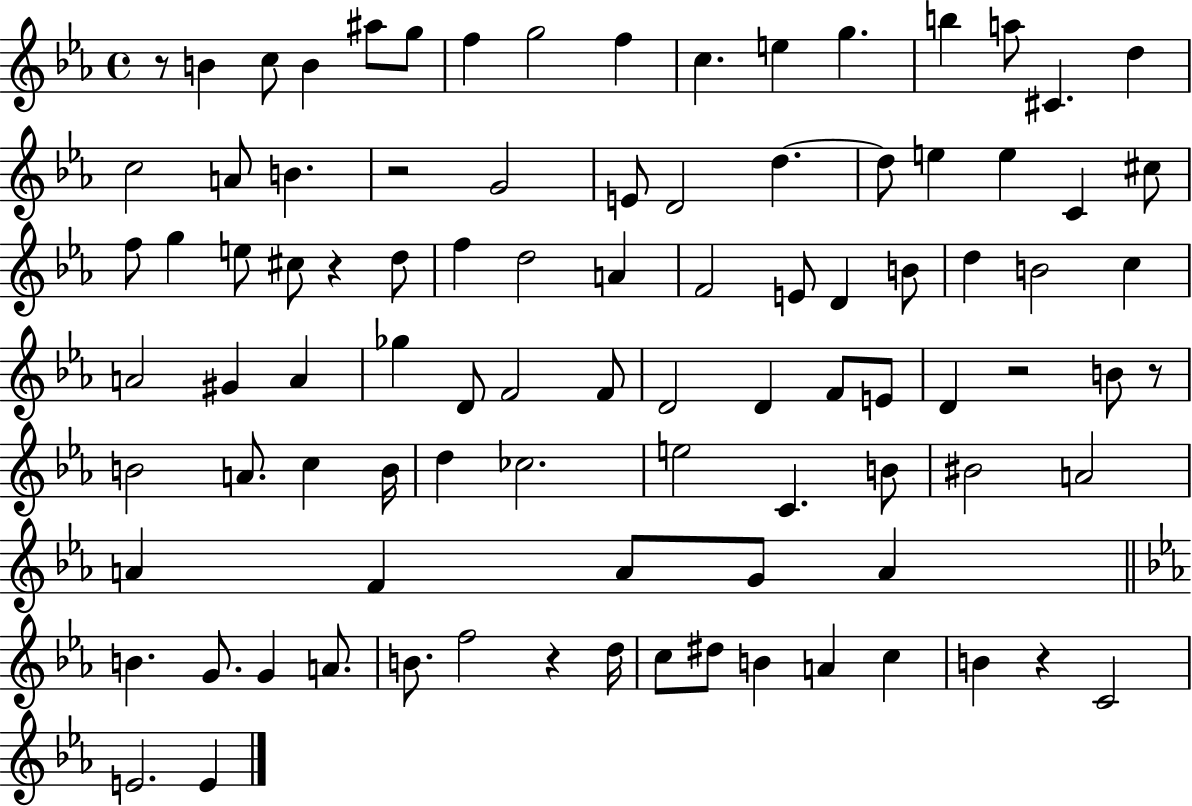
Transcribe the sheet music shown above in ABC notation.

X:1
T:
M:C
L:1/8
K:Eb
z =B2 c =B2 ^a g | f2 g4 f2 | c3 =e2 g3 | =b2 =a ^C3 d2 |
c4 =A =B3 | z4 G4 | =E D4 d3- | d =e2 =e2 C2 ^c |
f g2 =e ^c z2 d | f2 d4 =A2 | F4 =E D2 =B | d2 =B4 c2 |
=A4 ^G2 =A2 | _g2 D F4 F | D4 D2 F =E | D2 z4 =B z |
=B4 =A3/2 c2 =B/2 | d2 _c6 | =e4 C3 =B | ^B4 =A4 |
=A2 F2 =A G =A2 ||
K:Eb
=B3 G3/2 G2 =A3/2 | =B3/2 f4 z2 d/2 | c ^d =B2 =A2 c2 | =B2 z2 C4 |
=E6 =E2 |]